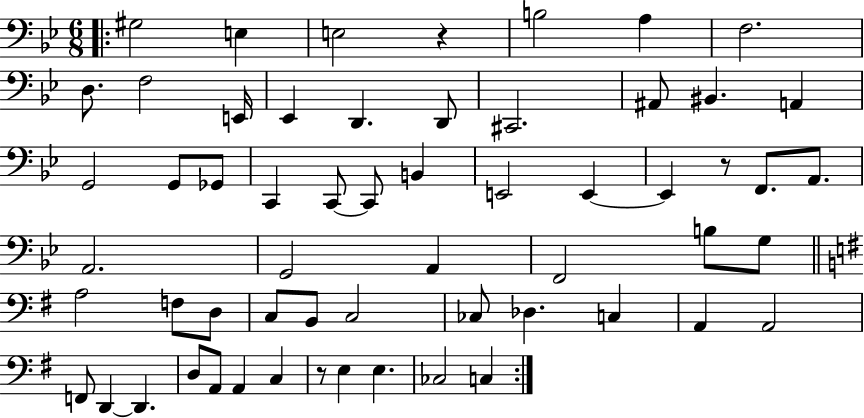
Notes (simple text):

G#3/h E3/q E3/h R/q B3/h A3/q F3/h. D3/e. F3/h E2/s Eb2/q D2/q. D2/e C#2/h. A#2/e B#2/q. A2/q G2/h G2/e Gb2/e C2/q C2/e C2/e B2/q E2/h E2/q E2/q R/e F2/e. A2/e. A2/h. G2/h A2/q F2/h B3/e G3/e A3/h F3/e D3/e C3/e B2/e C3/h Cb3/e Db3/q. C3/q A2/q A2/h F2/e D2/q D2/q. D3/e A2/e A2/q C3/q R/e E3/q E3/q. Cb3/h C3/q